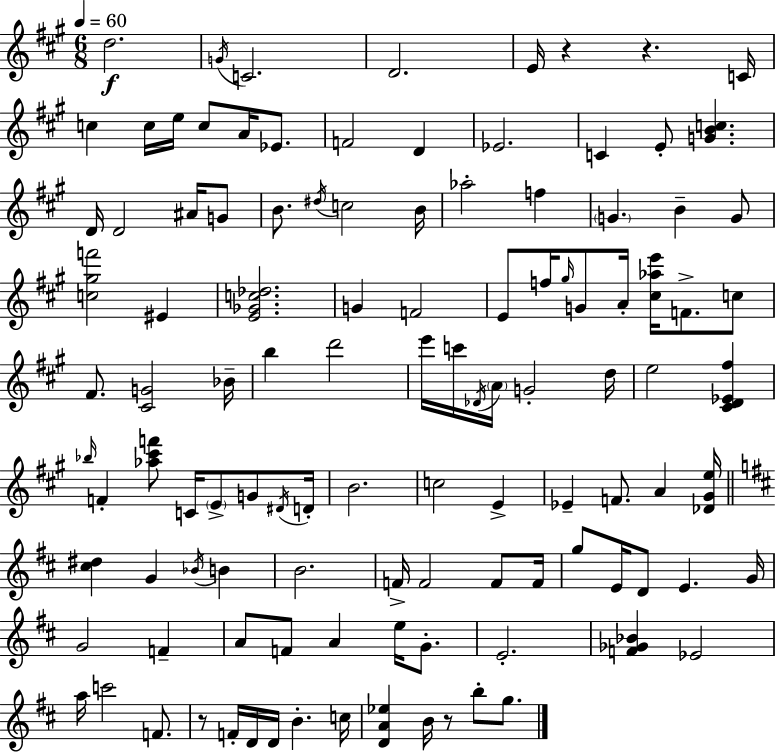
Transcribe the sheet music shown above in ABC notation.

X:1
T:
M:6/8
L:1/8
Q:1/4=60
K:A
!f!d6 | {/=G/2} =C6 | D6 | E/2 z2 z3 =C/2 |
=c2 =c/2 e/2 =c A/2 _E3/2 | =F4 D2 | _E6 | =C2 .E [=GB=c]3 |
D/2 D4 ^A/2 =G | B3/2 {/^d/2} =c4 B/2 | ._a4 =f2 | =G3 !tenuto!B2 =G |
[=cg=f']4 ^E2 | [E_G=c_d]6 | =G2 =F4 | E =f/2 {g/2} =G .A/2 [c_ae']/2 !accent!=F3/2 =c |
F3/2 [C=G]4 !tenuto!_B/2 | b2 d'4 | e'/2 =c'/2 {/_D/2} A/2 .=G4 =d/2 | e4 [CD_Ef]2 |
{_b/2} .=F2 [_ac'=f'] =C/2 !accent!E =G {/^D/2} .=D/2 | B6 | =c4 !accent!E2 | !tenuto!_E2 =F3/2 A2 [_DG=e]/2 ||
K:Bm
[c^d]2 G2 {/_B/2} =B2 | B6 | !accent!=F/2 =F4 =F =F/2 | g E/2 D E3 G/2 |
G4 !tenuto!=F2 | A =F A2 e/2 .G3/2 | .E6 | [=F_G_B]2 _E4 |
a/2 =c'4 =F3/2 | z .=F/2 D/2 D/2 .B3 =c/2 | [DA_e]2 B/2 z .b g3/2 |]